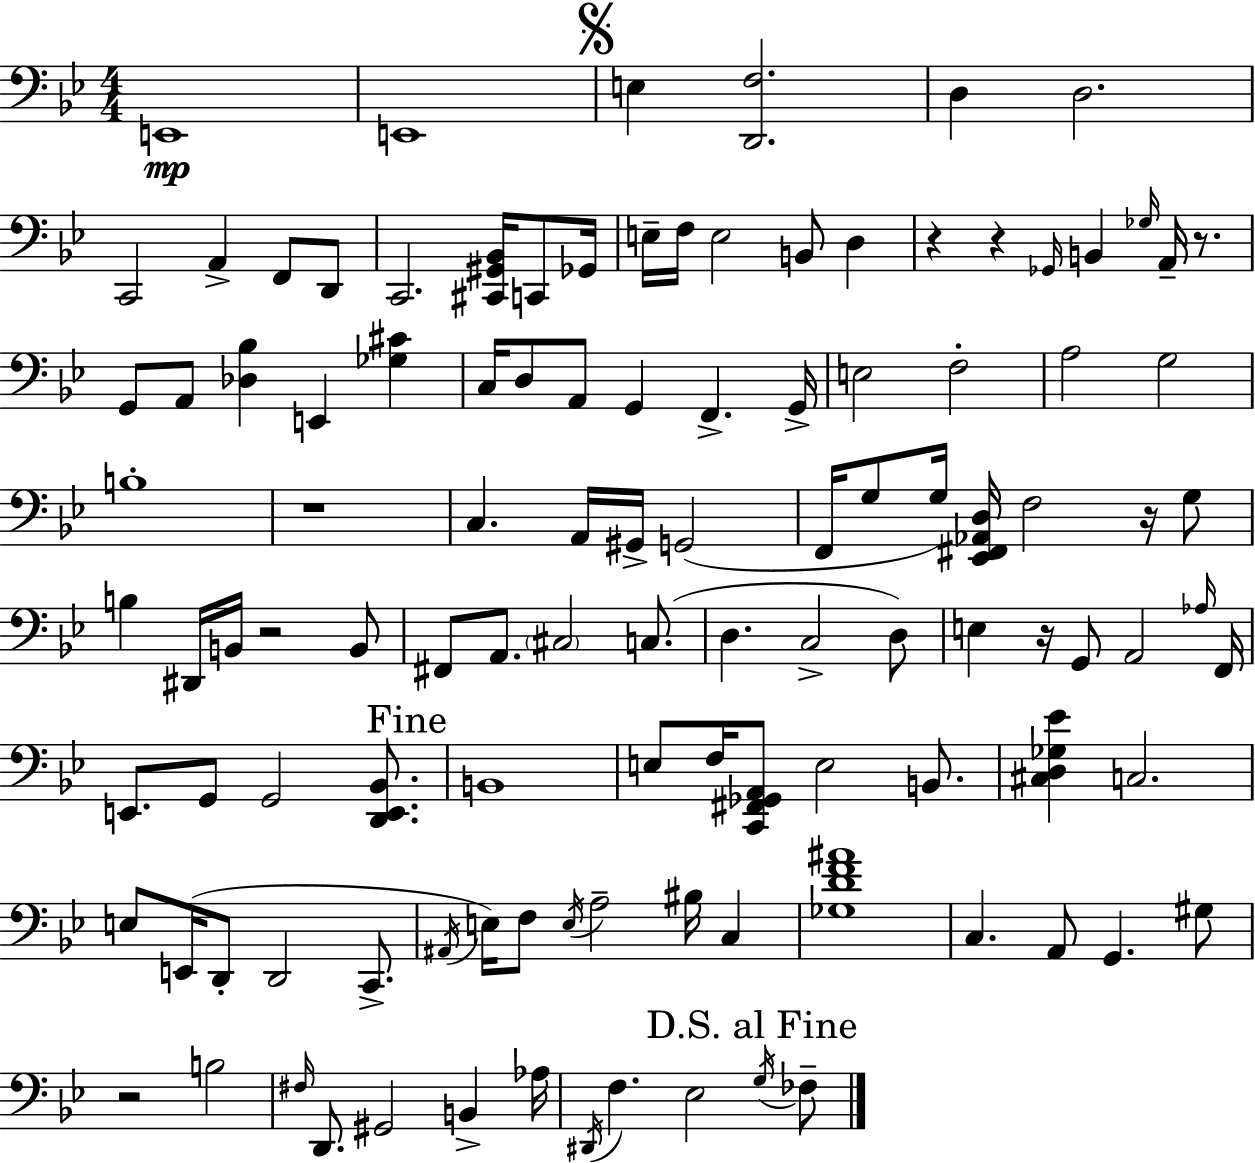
E2/w E2/w E3/q [D2,F3]/h. D3/q D3/h. C2/h A2/q F2/e D2/e C2/h. [C#2,G#2,Bb2]/s C2/e Gb2/s E3/s F3/s E3/h B2/e D3/q R/q R/q {Gb2/s} B2/q {Gb3/s} A2/s R/e. G2/e A2/e [Db3,Bb3]/q E2/q [Gb3,C#4]/q C3/s D3/e A2/e G2/q F2/q. G2/s E3/h F3/h A3/h G3/h B3/w R/w C3/q. A2/s G#2/s G2/h F2/s G3/e G3/s [Eb2,F#2,Ab2,D3]/s F3/h R/s G3/e B3/q D#2/s B2/s R/h B2/e F#2/e A2/e. C#3/h C3/e. D3/q. C3/h D3/e E3/q R/s G2/e A2/h {Ab3/s} F2/s E2/e. G2/e G2/h [D2,E2,Bb2]/e. B2/w E3/e F3/s [C2,F#2,Gb2,A2]/e E3/h B2/e. [C#3,D3,Gb3,Eb4]/q C3/h. E3/e E2/s D2/e D2/h C2/e. {A#2/s} E3/s F3/e {E3/s} A3/h B#3/s C3/q [Gb3,D4,F4,A#4]/w C3/q. A2/e G2/q. G#3/e R/h B3/h {F#3/s} D2/e. G#2/h B2/q Ab3/s {D#2/s} F3/q. Eb3/h {G3/s} Fb3/e